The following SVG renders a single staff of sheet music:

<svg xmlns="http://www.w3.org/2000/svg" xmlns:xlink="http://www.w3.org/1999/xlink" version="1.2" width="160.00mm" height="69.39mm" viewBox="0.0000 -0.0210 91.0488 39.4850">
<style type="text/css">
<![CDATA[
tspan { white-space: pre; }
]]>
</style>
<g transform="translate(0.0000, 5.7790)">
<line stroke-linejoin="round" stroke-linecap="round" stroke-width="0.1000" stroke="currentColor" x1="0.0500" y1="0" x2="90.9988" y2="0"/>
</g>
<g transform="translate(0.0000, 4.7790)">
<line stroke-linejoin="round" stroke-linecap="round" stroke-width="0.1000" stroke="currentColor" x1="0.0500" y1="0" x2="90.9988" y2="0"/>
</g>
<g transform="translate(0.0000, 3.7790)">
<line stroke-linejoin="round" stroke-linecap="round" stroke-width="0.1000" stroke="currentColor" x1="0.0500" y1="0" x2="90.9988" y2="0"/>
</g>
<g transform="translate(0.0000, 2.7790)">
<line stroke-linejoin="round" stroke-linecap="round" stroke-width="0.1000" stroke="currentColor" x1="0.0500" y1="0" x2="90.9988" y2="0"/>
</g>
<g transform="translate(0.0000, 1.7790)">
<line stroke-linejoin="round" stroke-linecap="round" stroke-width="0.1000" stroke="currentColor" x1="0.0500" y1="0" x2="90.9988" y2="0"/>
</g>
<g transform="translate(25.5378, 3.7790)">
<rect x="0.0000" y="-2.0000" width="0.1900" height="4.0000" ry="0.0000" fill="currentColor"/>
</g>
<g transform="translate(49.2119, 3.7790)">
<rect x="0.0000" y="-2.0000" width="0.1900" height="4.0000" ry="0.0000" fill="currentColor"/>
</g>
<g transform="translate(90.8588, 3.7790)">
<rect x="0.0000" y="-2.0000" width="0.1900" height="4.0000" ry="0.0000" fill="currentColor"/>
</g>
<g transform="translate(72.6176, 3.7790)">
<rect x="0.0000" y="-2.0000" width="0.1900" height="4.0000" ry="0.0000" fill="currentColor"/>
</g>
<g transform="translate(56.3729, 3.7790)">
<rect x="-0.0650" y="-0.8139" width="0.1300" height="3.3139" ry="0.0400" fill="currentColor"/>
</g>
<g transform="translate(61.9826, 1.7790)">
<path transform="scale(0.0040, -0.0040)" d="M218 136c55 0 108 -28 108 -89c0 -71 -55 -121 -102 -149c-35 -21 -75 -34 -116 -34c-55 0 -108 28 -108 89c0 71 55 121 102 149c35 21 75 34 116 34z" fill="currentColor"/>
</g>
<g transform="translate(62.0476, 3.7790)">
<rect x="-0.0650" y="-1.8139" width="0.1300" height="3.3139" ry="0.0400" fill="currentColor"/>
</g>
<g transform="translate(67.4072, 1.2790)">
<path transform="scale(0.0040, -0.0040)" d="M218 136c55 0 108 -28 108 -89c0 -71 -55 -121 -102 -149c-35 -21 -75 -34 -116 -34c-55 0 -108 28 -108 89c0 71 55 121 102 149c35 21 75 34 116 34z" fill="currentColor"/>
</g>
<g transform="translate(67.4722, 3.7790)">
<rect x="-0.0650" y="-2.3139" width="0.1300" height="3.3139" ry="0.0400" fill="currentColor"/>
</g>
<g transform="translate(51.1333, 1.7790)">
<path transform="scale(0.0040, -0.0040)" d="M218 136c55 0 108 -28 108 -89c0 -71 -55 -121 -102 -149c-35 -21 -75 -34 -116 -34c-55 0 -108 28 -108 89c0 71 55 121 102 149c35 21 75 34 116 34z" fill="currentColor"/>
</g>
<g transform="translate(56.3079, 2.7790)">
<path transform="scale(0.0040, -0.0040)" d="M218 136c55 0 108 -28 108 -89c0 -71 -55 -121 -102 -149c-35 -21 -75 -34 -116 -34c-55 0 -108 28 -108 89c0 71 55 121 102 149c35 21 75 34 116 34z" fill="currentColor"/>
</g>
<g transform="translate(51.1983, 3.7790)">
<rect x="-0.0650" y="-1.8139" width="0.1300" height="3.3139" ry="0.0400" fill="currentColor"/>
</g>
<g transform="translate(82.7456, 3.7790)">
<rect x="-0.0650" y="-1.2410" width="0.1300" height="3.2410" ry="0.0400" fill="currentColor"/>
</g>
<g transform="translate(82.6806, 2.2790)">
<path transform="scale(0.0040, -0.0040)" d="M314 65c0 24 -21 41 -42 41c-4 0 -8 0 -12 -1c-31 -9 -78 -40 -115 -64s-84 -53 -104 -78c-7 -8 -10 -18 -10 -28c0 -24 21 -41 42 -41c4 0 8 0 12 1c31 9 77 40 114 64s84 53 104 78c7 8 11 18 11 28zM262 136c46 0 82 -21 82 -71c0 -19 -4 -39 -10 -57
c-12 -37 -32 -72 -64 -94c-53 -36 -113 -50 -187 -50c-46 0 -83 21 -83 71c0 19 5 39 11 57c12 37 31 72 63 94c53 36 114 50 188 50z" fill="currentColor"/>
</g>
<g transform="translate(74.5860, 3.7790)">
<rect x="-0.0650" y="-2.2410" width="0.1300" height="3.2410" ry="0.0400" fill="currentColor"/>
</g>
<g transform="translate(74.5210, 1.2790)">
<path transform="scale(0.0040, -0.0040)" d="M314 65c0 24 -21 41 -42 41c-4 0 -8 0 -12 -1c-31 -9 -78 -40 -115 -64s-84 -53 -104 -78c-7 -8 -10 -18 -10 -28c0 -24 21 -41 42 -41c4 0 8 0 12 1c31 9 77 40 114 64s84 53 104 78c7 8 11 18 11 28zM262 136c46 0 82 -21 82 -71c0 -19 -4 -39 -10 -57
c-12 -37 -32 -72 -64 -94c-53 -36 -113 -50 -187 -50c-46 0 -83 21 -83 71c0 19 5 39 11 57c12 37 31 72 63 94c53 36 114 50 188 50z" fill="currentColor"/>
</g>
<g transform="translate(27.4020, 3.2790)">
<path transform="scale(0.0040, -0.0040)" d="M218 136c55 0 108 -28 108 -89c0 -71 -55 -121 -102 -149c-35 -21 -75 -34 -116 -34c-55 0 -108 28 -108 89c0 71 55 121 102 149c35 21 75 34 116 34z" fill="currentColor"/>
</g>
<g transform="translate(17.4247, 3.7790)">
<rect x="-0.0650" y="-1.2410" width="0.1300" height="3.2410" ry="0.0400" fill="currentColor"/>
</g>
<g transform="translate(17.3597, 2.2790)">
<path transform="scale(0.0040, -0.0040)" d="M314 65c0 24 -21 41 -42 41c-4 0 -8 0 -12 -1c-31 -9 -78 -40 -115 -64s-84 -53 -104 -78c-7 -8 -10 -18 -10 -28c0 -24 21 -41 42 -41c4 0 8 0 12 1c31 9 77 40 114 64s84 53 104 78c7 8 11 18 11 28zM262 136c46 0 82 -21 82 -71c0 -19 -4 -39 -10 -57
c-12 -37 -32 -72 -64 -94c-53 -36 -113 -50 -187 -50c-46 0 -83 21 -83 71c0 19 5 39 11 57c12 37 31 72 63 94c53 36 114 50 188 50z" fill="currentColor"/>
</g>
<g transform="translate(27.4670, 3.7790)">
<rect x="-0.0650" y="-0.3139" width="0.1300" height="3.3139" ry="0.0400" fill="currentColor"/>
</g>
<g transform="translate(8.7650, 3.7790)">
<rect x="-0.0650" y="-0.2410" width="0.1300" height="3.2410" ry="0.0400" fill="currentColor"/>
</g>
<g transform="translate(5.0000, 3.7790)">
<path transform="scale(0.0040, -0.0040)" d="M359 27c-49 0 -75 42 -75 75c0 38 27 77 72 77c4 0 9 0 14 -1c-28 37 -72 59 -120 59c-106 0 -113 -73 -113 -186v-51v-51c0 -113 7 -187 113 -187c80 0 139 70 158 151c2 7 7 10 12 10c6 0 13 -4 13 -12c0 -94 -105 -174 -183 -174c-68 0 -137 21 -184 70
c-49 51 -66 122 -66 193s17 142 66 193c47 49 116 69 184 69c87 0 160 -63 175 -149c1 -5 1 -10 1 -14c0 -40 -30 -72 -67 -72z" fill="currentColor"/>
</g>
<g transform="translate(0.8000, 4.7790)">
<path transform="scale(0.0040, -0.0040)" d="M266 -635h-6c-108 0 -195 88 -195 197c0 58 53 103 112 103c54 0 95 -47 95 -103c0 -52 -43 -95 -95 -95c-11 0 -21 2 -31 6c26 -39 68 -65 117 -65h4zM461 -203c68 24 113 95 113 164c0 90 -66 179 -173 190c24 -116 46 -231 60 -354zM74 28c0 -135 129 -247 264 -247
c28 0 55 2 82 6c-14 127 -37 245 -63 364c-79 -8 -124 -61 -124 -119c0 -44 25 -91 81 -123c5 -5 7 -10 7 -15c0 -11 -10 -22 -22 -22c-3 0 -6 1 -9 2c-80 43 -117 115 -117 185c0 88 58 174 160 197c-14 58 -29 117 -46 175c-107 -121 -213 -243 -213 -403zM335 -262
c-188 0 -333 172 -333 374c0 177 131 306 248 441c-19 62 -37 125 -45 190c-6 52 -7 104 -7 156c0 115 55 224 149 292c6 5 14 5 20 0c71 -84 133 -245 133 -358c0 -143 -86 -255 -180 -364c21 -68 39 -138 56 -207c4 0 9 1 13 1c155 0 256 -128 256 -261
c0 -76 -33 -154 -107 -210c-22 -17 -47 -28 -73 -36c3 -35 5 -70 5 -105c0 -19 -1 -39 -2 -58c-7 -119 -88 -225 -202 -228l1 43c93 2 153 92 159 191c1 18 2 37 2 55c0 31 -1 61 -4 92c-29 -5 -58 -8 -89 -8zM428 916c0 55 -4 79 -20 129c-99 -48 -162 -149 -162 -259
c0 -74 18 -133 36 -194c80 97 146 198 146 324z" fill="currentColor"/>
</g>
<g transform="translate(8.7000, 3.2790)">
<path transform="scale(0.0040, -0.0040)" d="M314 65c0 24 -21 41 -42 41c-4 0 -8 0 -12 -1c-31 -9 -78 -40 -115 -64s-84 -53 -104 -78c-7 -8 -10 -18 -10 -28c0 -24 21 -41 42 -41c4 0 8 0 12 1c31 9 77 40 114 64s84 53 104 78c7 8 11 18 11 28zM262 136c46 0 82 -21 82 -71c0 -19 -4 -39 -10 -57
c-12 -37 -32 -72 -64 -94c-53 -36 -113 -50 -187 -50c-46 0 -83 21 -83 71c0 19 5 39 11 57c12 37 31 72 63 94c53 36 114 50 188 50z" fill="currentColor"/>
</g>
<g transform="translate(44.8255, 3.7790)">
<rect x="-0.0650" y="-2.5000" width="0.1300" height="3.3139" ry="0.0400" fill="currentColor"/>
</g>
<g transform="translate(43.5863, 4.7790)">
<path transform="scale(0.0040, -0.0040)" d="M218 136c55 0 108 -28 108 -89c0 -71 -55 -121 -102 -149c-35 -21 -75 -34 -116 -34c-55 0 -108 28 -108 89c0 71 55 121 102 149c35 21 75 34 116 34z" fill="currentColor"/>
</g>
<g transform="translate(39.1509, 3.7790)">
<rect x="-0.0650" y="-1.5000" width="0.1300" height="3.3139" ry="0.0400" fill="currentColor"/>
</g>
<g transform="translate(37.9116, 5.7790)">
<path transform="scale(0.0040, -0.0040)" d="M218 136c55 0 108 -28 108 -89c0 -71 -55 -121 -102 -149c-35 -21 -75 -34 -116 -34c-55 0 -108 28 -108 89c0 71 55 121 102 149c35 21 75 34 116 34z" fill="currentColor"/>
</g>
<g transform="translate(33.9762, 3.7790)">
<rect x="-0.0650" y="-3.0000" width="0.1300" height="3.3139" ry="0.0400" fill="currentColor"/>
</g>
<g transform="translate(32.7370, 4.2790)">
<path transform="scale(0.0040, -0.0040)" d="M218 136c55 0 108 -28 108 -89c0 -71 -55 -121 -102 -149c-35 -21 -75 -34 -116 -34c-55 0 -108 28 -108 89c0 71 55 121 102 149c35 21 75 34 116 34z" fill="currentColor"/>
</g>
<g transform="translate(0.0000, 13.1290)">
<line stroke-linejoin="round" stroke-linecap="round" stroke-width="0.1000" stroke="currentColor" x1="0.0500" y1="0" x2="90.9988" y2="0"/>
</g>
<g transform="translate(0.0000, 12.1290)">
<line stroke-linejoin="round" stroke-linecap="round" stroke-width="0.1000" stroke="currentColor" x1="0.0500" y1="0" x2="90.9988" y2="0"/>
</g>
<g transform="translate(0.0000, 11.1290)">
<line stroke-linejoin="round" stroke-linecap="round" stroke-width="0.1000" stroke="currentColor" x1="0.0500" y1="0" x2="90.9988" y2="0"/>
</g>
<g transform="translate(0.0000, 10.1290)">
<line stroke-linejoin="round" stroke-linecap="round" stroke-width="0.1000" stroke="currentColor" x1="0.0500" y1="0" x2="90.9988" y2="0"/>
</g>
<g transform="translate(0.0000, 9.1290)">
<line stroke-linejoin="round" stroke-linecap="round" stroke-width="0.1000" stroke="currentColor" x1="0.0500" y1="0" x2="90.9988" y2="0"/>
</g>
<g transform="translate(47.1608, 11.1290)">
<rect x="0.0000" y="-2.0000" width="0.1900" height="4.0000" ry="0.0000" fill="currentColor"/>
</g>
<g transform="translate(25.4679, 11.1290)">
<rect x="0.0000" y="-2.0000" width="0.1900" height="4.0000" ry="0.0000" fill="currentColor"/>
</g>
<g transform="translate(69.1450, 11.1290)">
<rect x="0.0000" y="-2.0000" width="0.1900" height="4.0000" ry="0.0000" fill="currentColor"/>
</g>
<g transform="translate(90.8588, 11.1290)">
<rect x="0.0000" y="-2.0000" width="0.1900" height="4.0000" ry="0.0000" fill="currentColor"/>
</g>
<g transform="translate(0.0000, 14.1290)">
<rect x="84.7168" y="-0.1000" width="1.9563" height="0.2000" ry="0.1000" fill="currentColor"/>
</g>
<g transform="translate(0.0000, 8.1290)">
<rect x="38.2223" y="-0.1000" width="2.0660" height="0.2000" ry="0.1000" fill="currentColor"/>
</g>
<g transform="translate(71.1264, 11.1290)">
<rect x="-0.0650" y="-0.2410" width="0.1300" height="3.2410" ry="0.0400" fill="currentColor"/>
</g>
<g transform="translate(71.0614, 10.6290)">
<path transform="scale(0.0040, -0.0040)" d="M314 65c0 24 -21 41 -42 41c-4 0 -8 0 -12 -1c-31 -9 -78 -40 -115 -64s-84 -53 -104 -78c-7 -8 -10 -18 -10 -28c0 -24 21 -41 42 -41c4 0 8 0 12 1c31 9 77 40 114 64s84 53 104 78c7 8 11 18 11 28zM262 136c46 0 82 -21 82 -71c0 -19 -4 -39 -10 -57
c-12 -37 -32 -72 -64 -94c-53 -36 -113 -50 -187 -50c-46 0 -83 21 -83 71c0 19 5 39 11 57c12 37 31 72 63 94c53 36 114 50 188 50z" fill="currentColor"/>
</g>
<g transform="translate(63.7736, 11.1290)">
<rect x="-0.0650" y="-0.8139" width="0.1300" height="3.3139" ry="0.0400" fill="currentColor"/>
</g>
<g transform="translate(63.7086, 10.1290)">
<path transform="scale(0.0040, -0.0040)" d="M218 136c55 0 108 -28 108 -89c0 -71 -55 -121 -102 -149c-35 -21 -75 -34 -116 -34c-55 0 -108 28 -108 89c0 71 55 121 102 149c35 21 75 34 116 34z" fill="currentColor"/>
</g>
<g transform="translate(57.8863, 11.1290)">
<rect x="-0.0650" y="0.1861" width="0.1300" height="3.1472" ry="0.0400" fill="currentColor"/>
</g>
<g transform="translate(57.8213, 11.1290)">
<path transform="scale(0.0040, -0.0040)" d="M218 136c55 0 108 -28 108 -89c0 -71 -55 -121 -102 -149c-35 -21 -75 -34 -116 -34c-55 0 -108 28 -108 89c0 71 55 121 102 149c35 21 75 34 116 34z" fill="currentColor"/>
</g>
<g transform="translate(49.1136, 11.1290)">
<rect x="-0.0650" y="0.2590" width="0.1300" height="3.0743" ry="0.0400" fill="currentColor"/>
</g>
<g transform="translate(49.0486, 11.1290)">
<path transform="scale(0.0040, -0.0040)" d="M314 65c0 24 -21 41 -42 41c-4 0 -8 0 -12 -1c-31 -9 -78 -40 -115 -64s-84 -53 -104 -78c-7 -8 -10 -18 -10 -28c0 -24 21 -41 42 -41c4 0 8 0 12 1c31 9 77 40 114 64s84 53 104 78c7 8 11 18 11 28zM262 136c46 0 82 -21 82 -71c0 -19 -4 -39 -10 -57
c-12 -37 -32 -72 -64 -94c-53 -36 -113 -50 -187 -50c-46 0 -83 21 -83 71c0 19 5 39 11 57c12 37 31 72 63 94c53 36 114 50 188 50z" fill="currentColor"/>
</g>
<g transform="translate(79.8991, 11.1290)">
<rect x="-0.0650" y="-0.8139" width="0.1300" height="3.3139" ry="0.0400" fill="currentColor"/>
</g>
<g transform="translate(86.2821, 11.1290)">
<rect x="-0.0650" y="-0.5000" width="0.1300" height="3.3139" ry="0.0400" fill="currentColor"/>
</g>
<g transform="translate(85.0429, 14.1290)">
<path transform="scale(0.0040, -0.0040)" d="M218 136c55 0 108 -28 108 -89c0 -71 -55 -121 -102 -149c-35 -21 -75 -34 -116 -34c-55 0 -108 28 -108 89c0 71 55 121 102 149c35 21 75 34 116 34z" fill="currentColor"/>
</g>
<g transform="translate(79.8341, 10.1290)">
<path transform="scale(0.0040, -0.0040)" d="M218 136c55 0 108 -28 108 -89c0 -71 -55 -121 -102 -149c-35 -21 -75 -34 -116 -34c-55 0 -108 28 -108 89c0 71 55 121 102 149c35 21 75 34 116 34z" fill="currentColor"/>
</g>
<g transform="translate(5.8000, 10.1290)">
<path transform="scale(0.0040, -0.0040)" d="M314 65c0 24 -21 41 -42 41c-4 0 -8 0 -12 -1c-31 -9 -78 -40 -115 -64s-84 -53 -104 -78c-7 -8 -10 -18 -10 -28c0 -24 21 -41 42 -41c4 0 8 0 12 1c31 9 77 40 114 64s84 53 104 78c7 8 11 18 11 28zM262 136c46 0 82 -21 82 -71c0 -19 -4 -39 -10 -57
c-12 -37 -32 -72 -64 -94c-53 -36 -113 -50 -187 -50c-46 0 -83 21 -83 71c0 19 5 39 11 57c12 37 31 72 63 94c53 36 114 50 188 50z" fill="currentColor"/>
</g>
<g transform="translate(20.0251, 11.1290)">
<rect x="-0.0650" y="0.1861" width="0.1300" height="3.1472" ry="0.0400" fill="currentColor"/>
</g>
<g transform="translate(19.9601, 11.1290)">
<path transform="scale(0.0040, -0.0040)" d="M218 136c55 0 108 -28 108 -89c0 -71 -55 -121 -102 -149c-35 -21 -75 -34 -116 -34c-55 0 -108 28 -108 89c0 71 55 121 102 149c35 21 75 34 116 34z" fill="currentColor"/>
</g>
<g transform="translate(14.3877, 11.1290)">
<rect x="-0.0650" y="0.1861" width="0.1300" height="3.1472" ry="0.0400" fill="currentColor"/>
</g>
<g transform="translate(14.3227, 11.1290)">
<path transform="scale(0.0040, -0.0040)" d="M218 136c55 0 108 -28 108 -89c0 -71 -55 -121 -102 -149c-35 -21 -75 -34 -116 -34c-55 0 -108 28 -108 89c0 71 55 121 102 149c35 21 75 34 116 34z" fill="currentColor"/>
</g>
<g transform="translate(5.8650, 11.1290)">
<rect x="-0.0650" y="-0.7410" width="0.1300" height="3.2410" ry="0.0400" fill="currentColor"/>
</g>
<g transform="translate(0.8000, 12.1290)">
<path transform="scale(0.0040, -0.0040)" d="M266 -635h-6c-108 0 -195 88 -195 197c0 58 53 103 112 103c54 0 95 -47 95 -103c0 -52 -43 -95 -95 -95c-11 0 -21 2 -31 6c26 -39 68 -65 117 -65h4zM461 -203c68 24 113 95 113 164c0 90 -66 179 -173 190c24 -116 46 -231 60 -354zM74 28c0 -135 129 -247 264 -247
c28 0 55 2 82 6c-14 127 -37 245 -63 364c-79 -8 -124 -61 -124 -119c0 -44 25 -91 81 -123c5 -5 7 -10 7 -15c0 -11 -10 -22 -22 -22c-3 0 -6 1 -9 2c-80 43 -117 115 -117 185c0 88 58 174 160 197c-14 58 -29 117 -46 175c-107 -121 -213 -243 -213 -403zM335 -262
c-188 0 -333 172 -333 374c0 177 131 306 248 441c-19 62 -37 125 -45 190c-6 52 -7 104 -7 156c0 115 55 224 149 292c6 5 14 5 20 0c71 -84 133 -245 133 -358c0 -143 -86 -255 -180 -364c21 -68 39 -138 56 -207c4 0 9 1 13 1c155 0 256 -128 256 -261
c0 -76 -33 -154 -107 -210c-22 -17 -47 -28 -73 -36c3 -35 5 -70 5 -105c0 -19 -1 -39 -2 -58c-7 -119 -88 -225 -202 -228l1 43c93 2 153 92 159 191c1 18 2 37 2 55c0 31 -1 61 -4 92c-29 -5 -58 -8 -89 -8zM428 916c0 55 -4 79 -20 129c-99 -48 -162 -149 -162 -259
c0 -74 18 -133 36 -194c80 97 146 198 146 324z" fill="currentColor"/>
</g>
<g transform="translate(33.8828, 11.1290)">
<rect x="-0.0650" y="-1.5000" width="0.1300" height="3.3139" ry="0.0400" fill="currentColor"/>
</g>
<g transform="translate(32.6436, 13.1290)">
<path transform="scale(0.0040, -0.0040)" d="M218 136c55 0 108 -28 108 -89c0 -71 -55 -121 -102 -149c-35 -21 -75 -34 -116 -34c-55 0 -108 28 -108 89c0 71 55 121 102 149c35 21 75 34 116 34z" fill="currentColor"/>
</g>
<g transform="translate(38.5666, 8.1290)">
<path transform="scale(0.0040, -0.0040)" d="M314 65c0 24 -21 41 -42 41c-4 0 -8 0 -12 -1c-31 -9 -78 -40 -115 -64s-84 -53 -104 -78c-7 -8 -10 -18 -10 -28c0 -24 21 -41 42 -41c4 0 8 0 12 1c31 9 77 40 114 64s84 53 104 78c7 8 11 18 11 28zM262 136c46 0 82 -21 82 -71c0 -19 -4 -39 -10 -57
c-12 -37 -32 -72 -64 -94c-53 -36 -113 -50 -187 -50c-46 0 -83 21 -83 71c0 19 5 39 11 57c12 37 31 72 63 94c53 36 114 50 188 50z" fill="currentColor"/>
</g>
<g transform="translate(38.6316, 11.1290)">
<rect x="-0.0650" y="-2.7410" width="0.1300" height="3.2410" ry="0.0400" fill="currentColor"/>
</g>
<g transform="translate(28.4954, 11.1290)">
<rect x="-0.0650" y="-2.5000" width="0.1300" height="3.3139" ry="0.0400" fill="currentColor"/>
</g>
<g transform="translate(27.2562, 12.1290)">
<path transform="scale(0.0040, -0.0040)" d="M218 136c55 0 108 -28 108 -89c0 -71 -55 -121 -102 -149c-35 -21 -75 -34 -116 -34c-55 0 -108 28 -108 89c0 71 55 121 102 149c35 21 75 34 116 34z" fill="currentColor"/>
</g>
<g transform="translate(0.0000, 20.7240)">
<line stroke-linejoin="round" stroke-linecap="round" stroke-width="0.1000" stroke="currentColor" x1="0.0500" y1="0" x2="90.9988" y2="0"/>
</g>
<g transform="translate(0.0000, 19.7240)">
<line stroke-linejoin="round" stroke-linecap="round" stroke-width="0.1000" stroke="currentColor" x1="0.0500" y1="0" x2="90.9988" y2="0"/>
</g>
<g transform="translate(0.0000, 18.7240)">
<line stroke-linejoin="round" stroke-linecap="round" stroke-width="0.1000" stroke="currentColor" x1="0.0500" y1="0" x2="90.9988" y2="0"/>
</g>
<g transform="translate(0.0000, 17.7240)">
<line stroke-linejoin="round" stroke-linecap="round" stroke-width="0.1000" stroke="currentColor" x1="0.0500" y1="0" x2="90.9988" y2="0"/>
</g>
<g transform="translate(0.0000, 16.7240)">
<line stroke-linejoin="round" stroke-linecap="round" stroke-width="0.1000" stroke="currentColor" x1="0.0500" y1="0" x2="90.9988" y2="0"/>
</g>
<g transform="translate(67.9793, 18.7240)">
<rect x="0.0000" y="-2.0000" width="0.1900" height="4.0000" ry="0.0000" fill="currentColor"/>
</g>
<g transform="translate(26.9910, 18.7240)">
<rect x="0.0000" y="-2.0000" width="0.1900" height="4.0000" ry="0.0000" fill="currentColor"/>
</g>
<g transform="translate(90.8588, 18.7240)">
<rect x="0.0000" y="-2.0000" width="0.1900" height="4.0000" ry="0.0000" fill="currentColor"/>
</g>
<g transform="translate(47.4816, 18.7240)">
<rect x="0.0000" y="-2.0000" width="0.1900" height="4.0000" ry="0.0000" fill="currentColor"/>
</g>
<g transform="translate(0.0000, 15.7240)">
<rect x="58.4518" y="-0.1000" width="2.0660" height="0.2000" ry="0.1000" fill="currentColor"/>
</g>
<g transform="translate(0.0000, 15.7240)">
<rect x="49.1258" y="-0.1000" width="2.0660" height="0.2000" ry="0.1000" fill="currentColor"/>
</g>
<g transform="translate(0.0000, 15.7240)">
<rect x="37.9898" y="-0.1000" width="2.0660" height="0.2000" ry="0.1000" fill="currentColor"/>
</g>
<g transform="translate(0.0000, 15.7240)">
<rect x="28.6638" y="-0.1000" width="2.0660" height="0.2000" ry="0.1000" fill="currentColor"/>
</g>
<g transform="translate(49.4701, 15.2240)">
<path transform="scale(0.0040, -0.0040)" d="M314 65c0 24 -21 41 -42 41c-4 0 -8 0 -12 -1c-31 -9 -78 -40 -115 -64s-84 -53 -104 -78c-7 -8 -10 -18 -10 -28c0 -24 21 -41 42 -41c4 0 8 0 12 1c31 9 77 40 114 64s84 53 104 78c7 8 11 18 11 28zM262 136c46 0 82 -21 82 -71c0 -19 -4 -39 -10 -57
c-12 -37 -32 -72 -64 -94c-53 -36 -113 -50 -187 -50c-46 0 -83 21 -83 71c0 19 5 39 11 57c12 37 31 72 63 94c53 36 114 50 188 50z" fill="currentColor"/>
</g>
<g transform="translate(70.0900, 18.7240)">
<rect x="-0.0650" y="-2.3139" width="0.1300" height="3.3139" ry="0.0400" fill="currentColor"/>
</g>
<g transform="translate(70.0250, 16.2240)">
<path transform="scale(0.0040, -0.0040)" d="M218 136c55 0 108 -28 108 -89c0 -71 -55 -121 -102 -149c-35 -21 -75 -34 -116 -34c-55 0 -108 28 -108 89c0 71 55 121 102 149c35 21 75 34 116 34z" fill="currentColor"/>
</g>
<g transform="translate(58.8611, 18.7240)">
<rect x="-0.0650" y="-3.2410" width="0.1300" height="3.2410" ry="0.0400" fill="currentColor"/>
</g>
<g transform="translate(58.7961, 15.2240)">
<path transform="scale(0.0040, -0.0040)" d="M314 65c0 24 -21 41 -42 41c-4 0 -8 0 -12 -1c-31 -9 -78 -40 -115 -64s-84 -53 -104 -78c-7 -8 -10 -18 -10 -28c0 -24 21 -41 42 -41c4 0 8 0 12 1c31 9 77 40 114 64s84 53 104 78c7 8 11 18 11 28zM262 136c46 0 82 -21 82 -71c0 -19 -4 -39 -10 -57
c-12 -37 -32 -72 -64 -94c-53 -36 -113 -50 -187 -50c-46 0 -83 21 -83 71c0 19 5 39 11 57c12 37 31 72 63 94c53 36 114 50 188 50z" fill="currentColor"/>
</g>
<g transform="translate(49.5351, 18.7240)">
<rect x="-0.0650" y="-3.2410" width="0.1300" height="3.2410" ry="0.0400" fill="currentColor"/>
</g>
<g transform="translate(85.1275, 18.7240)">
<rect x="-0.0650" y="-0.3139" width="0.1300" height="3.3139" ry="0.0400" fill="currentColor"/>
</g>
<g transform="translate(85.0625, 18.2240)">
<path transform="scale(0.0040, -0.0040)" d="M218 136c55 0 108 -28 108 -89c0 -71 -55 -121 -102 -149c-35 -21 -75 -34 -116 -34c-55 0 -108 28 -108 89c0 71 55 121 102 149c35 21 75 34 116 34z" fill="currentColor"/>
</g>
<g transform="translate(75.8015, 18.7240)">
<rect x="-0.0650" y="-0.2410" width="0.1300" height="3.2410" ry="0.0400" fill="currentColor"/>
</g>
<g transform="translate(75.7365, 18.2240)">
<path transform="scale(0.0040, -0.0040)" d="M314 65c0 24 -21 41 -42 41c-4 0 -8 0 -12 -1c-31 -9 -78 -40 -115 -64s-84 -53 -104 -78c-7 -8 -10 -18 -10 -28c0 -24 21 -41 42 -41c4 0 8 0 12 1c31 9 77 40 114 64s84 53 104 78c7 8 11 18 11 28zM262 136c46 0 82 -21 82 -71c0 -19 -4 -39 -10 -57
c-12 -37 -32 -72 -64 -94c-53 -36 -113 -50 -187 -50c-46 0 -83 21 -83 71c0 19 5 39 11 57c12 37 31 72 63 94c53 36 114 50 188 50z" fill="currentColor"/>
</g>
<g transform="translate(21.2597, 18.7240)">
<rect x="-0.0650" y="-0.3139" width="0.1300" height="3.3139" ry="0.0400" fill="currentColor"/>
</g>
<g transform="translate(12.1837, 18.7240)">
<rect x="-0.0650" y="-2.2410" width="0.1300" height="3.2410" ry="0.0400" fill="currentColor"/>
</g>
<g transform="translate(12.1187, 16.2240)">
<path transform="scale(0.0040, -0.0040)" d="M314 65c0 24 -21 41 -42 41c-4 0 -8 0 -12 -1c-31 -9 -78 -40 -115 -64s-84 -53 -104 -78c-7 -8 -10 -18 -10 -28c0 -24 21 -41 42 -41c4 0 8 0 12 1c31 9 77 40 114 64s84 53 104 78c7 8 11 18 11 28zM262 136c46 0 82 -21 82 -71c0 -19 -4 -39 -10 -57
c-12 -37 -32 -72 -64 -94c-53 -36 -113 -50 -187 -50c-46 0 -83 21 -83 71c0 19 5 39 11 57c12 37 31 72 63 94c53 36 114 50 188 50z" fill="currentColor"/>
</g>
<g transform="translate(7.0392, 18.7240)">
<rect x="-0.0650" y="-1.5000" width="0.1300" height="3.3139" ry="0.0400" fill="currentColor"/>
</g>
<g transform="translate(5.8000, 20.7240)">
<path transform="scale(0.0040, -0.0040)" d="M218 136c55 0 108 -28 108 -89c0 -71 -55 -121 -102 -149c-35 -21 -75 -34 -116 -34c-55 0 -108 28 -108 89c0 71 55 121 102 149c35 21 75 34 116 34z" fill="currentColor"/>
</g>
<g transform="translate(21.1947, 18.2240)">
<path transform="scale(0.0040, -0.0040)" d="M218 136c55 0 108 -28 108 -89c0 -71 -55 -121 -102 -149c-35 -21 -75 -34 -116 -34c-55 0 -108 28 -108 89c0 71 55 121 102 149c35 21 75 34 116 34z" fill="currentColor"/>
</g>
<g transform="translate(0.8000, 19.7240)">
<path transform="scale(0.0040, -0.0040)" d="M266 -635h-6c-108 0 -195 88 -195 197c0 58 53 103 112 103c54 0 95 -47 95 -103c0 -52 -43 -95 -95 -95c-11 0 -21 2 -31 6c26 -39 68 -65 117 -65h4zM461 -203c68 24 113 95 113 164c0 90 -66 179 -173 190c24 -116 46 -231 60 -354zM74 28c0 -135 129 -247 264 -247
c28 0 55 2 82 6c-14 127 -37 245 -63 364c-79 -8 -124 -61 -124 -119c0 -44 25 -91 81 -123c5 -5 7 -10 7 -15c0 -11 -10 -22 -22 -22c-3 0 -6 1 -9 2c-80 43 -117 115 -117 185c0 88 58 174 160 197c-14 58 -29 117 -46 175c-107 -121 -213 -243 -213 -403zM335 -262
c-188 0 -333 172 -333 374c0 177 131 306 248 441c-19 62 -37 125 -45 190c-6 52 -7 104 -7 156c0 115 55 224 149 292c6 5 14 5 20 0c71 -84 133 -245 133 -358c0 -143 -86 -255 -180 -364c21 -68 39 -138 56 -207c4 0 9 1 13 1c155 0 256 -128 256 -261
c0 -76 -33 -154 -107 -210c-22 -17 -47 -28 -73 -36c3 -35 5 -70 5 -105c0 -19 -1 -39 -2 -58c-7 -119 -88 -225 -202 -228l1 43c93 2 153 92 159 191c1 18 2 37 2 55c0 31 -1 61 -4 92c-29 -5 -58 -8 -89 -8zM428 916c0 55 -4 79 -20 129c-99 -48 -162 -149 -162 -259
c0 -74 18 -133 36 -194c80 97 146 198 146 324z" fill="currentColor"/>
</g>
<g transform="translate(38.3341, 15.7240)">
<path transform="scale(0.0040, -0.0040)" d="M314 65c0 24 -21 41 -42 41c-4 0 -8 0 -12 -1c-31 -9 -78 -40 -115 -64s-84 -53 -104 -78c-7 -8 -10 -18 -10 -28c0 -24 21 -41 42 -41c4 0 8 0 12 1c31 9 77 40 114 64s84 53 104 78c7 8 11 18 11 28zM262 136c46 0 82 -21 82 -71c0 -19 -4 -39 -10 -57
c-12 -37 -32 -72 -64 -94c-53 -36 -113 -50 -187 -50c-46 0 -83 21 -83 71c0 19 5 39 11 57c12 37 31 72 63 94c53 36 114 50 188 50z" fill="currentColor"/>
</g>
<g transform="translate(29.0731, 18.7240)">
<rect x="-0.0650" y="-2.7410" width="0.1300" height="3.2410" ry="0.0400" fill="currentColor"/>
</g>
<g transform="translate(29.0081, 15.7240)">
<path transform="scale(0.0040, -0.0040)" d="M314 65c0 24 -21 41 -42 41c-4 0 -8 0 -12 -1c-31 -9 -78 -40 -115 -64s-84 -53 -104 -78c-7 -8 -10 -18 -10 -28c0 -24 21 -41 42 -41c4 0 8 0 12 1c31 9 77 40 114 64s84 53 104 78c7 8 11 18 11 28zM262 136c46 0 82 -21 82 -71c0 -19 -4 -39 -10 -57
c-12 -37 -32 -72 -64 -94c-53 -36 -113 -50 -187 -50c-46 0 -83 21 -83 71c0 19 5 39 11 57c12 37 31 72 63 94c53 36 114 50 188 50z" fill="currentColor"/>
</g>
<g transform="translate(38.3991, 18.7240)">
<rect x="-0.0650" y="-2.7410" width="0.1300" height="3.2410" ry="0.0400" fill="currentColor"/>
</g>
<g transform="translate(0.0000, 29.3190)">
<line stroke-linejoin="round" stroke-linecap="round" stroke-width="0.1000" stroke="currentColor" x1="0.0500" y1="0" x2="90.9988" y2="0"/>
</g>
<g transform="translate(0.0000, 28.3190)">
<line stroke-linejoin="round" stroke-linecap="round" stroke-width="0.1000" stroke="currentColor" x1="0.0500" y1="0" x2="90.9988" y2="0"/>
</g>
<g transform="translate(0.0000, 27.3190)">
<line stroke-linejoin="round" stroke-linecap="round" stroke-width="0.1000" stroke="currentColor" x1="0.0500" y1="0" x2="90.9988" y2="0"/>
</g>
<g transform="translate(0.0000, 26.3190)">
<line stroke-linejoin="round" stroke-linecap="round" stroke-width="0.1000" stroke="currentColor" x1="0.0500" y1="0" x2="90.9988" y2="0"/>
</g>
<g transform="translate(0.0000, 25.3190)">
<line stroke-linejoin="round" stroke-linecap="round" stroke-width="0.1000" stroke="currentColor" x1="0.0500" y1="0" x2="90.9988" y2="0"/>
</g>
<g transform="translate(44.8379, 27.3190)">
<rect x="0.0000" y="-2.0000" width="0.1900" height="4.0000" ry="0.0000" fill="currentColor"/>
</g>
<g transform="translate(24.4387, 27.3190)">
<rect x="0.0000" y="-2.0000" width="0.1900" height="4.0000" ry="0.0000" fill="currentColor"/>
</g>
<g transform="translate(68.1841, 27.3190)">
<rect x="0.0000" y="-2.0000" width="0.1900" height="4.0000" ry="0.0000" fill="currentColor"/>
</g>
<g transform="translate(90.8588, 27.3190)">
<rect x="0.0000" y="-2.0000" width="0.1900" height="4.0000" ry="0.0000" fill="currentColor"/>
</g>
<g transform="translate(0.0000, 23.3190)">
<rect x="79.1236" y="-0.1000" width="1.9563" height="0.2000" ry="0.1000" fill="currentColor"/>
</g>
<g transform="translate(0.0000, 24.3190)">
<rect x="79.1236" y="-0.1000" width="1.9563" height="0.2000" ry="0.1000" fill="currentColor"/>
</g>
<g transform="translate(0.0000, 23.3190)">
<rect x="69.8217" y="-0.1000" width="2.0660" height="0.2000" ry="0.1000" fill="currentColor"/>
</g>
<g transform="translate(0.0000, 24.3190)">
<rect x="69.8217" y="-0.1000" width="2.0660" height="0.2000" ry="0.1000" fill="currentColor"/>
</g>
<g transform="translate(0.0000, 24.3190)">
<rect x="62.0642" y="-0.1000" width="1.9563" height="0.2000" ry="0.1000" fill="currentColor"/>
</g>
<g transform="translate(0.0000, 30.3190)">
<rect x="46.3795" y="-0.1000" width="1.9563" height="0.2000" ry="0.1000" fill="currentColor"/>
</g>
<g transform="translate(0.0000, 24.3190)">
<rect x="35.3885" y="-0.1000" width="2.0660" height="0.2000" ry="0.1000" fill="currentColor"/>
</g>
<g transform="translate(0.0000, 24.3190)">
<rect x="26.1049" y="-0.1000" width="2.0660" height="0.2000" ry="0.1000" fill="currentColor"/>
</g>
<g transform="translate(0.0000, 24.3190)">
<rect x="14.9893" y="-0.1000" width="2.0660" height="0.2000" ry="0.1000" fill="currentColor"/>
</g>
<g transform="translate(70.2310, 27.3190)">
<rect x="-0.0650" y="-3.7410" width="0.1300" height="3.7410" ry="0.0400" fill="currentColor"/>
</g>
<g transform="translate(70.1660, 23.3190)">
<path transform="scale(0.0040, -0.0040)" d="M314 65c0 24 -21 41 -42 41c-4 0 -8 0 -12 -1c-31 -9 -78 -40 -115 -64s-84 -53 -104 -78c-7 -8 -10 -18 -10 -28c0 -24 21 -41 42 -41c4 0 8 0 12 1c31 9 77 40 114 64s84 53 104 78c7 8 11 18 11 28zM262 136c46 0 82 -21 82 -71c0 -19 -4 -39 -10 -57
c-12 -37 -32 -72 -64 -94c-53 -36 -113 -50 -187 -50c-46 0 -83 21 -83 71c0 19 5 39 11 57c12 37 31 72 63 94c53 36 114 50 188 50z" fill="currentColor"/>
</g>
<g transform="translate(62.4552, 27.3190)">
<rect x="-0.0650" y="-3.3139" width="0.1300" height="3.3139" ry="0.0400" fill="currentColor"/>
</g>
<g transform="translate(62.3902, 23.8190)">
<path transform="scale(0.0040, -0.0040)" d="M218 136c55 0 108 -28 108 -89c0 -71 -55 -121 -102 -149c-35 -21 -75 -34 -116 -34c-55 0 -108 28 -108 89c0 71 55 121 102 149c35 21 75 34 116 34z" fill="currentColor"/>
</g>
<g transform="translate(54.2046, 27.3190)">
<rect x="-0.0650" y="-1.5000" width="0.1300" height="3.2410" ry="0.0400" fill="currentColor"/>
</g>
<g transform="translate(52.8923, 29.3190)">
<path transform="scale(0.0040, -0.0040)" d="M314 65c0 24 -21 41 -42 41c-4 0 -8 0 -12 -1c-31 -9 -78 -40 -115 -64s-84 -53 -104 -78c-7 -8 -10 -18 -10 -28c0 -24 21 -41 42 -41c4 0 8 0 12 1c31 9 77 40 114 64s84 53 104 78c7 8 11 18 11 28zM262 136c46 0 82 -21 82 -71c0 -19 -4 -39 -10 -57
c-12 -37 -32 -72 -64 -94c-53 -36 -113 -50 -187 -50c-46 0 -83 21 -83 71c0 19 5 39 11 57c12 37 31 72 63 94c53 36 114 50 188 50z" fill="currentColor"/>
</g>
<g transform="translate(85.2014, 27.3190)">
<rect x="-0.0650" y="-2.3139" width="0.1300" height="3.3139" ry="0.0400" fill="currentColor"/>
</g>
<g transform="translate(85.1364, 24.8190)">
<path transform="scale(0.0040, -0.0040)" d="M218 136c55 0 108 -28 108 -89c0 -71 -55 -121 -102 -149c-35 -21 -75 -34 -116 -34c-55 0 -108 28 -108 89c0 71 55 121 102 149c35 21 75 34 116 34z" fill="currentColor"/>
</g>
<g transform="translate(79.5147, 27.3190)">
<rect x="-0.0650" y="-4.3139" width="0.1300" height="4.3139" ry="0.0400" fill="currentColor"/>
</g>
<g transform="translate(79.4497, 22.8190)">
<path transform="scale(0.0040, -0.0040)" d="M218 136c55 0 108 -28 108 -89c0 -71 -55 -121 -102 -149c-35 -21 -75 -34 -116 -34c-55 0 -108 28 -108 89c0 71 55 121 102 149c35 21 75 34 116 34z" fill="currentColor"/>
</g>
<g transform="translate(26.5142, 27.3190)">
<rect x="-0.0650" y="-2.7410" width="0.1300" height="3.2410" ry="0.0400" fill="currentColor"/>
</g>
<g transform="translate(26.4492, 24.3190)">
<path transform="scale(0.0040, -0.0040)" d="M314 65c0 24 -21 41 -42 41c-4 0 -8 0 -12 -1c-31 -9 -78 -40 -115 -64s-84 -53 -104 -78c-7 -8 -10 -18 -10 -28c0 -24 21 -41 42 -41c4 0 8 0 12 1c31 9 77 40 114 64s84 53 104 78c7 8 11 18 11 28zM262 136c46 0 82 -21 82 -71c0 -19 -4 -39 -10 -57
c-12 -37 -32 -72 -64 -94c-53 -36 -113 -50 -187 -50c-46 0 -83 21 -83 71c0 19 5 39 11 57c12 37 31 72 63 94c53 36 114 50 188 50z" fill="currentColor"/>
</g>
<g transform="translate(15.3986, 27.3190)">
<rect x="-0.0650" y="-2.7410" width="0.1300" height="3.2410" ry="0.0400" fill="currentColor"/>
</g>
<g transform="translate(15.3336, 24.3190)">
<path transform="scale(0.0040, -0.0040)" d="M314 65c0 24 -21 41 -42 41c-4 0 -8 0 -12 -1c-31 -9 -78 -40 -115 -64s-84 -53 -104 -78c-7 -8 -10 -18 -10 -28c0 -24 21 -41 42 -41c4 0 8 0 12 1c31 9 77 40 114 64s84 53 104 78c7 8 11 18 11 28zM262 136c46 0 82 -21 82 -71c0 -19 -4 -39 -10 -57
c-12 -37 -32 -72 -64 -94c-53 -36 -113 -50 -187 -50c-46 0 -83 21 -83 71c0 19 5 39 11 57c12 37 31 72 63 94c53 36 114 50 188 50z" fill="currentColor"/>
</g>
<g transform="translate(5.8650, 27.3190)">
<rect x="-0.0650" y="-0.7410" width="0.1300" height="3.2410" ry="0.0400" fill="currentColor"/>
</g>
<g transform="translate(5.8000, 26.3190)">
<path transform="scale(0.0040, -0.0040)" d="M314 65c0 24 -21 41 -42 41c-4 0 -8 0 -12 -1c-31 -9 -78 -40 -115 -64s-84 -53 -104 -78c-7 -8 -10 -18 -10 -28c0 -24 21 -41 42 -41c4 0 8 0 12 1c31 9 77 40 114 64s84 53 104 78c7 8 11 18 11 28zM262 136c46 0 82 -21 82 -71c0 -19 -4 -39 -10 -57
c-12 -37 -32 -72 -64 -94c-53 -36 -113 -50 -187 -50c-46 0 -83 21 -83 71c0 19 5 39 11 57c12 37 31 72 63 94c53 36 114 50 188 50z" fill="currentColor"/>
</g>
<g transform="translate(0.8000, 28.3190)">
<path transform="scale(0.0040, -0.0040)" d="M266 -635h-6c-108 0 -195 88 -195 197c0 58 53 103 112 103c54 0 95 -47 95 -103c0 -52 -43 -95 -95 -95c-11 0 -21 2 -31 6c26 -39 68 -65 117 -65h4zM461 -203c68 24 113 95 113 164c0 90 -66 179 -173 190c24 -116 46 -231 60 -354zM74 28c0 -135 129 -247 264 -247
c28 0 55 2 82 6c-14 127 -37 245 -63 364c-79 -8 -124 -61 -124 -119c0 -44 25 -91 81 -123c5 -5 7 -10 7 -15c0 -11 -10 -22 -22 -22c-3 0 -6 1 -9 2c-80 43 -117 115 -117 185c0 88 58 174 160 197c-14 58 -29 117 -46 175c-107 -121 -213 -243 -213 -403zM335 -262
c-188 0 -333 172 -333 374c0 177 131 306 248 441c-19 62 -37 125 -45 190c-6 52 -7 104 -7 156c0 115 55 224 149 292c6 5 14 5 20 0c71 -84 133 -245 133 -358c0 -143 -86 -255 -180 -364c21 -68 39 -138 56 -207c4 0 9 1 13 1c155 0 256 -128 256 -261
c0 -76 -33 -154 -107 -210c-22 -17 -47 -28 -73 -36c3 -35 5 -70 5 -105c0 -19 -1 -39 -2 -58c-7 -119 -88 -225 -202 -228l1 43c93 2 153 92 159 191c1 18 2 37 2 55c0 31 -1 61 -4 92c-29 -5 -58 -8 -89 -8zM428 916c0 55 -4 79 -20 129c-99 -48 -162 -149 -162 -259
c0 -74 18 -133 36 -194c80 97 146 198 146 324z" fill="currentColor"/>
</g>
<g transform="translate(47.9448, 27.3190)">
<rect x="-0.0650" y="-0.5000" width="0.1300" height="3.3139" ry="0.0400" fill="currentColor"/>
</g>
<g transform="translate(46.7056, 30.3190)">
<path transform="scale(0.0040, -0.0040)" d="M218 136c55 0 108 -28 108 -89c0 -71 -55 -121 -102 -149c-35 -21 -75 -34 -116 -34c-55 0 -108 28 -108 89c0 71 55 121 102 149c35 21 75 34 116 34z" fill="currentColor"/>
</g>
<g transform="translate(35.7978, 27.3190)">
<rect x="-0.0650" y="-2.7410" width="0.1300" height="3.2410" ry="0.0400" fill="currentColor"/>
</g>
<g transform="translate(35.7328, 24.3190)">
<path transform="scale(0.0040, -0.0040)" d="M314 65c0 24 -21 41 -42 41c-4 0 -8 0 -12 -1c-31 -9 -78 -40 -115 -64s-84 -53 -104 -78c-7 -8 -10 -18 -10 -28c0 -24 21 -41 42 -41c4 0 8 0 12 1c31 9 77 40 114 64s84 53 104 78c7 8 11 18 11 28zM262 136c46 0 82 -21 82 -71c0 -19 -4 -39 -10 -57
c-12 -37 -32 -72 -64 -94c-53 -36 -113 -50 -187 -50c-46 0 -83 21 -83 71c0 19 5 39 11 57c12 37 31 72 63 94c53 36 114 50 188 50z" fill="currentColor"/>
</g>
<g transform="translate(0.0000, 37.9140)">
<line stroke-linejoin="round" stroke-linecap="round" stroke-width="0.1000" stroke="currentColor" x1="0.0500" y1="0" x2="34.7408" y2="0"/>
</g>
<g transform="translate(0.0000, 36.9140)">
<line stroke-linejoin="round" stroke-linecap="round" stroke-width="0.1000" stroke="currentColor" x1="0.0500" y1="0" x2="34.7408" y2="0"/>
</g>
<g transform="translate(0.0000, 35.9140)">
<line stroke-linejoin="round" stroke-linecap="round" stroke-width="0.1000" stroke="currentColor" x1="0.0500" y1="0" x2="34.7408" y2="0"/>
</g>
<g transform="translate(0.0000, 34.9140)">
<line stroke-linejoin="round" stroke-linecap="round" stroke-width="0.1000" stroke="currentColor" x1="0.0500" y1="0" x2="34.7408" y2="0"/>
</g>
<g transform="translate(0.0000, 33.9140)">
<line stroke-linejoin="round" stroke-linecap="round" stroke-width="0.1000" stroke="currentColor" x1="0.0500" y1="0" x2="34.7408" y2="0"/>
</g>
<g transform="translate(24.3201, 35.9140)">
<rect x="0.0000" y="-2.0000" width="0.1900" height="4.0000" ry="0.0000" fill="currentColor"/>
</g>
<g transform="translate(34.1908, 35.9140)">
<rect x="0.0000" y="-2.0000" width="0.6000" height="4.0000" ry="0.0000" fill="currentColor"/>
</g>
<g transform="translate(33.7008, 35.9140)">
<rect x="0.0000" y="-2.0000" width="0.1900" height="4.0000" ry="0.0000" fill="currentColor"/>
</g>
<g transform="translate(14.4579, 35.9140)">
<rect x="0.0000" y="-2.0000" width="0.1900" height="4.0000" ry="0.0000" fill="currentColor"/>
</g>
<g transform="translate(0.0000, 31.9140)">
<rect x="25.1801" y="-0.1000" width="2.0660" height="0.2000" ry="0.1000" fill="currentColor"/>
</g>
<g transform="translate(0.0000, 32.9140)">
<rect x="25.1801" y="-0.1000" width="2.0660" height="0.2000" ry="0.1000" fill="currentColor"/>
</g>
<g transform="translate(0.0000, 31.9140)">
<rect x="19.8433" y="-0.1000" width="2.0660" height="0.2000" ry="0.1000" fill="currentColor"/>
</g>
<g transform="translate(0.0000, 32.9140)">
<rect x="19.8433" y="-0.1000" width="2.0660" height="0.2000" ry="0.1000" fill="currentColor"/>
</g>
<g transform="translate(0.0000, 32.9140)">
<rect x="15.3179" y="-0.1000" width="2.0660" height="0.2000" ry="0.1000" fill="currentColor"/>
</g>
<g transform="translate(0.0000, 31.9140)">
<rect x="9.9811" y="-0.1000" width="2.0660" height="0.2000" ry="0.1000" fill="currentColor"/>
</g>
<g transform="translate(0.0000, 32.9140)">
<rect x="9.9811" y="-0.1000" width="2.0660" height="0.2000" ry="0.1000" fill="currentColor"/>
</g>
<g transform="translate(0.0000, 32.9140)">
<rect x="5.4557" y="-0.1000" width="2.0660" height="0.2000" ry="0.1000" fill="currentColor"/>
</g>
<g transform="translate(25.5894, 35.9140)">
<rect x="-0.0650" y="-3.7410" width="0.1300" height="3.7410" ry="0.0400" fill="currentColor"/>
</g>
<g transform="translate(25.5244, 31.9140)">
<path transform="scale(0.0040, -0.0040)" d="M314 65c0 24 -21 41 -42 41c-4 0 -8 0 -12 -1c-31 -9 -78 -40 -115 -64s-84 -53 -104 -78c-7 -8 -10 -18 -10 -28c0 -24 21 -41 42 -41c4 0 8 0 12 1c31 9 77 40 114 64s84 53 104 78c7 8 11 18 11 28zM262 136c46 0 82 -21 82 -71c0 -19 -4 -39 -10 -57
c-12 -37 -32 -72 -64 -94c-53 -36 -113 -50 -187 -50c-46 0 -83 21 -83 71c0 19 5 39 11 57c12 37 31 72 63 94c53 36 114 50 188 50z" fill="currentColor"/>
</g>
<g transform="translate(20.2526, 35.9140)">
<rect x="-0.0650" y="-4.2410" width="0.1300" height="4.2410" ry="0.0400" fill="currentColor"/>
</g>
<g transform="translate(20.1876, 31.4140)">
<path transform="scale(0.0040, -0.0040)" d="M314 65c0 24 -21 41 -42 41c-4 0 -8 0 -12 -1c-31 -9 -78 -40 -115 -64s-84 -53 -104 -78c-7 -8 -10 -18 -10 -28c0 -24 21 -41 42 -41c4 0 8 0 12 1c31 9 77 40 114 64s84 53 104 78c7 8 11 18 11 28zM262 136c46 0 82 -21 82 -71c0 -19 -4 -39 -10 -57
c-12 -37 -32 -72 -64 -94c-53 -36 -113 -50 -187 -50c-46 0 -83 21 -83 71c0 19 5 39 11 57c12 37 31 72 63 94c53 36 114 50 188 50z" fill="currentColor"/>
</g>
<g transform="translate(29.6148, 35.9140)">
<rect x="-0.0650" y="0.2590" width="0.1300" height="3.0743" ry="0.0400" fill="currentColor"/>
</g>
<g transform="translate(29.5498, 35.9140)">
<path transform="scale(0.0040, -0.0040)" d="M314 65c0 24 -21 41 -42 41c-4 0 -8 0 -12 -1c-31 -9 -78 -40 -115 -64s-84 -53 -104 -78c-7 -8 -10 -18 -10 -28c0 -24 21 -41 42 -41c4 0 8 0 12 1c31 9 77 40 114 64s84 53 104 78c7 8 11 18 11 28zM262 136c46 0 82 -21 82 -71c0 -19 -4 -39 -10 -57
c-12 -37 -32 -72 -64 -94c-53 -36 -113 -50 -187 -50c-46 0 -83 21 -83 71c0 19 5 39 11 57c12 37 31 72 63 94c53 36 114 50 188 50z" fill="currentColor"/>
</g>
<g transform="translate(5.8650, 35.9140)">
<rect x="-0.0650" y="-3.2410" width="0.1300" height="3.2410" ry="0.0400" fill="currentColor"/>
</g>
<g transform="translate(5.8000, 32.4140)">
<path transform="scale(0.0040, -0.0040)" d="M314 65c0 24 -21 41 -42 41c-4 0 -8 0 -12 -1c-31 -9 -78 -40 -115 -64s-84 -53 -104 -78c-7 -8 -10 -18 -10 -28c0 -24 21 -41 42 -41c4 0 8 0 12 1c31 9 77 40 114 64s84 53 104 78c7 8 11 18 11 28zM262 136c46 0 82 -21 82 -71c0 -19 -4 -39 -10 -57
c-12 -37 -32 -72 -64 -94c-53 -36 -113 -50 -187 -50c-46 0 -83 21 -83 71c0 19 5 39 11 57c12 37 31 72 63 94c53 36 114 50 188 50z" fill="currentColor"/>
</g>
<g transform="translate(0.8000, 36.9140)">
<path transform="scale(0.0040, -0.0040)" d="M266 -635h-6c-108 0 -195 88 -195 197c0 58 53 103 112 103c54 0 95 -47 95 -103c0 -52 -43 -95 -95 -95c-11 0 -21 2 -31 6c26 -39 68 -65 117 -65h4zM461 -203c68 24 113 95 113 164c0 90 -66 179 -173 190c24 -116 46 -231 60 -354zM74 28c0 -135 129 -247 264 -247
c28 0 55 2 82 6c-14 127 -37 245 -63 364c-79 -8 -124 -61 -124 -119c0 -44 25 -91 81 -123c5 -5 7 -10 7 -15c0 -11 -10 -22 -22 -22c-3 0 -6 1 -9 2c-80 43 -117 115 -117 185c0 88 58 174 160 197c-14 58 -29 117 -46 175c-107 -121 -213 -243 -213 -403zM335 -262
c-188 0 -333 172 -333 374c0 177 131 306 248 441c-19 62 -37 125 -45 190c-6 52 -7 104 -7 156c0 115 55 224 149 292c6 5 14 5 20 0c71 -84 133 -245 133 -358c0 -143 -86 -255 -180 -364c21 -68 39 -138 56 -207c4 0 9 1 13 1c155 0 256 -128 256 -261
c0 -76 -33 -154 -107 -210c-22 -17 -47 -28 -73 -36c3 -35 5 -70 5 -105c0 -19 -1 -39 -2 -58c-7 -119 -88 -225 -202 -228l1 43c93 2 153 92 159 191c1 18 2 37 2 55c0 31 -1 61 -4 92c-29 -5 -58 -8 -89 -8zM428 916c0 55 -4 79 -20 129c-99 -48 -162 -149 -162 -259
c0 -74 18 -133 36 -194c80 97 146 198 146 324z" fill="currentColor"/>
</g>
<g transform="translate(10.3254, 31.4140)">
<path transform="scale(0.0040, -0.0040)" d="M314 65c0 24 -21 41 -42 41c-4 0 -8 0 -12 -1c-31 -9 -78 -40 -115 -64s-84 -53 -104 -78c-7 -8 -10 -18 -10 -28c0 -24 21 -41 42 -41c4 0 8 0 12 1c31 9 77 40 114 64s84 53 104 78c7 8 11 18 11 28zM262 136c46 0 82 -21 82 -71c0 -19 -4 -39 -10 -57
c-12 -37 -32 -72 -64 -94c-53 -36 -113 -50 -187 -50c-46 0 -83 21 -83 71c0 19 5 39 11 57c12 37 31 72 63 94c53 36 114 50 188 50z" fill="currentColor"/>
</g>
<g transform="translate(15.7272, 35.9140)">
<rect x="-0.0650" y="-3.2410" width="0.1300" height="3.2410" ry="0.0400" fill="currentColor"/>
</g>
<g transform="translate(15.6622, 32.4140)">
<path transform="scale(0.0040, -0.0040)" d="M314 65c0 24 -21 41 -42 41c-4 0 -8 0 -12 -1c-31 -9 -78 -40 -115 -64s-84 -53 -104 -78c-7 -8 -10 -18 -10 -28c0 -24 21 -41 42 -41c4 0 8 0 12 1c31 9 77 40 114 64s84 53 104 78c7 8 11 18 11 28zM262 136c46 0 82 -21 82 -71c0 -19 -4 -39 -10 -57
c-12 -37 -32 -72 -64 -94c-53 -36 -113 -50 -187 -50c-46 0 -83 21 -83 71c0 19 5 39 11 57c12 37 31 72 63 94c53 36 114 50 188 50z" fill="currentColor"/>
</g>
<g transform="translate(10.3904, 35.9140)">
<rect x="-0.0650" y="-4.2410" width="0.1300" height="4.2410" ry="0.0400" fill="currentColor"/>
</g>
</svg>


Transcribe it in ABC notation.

X:1
T:
M:C
L:1/8
K:C
c4 e4 | c2 A2 E2 G2 | f2 d2 f2 g2 | g4 e4 |
d4 B2 B2 | G2 E2 a4 | B4 B2 d2 | c4 d2 C2 |
E2 g4 c2 | a4 a4 | b4 b4 | g2 c4 c2 |
d4 a4 | a4 a4 | C2 E4 b2 | c'4 d'2 g2 |
b4 d'4 | b4 d'4 | c'4 B4 |]